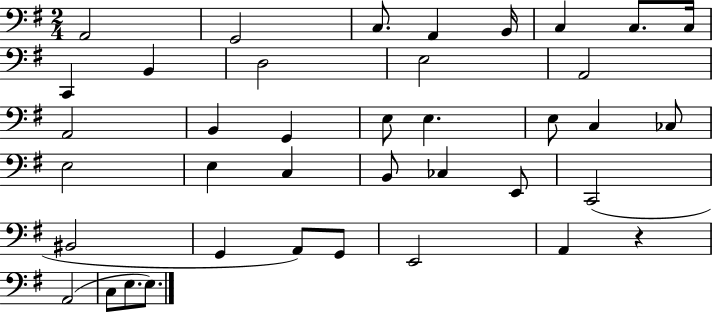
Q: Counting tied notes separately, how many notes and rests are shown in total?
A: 39